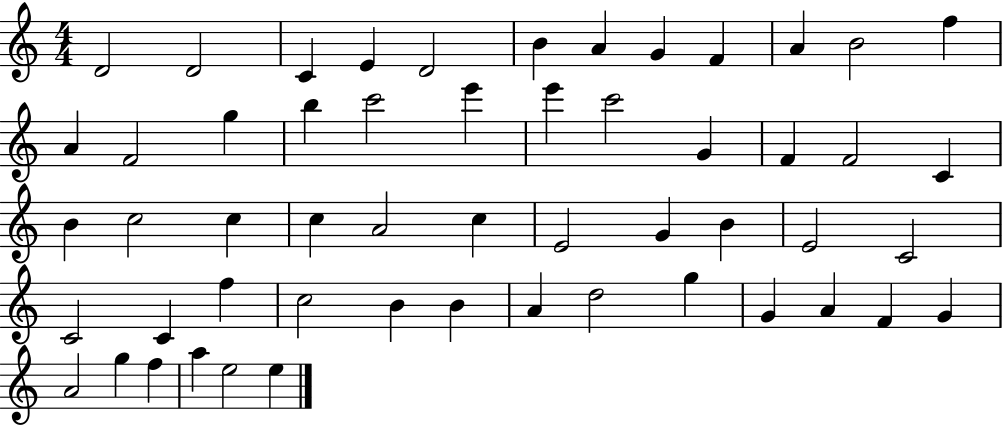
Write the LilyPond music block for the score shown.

{
  \clef treble
  \numericTimeSignature
  \time 4/4
  \key c \major
  d'2 d'2 | c'4 e'4 d'2 | b'4 a'4 g'4 f'4 | a'4 b'2 f''4 | \break a'4 f'2 g''4 | b''4 c'''2 e'''4 | e'''4 c'''2 g'4 | f'4 f'2 c'4 | \break b'4 c''2 c''4 | c''4 a'2 c''4 | e'2 g'4 b'4 | e'2 c'2 | \break c'2 c'4 f''4 | c''2 b'4 b'4 | a'4 d''2 g''4 | g'4 a'4 f'4 g'4 | \break a'2 g''4 f''4 | a''4 e''2 e''4 | \bar "|."
}